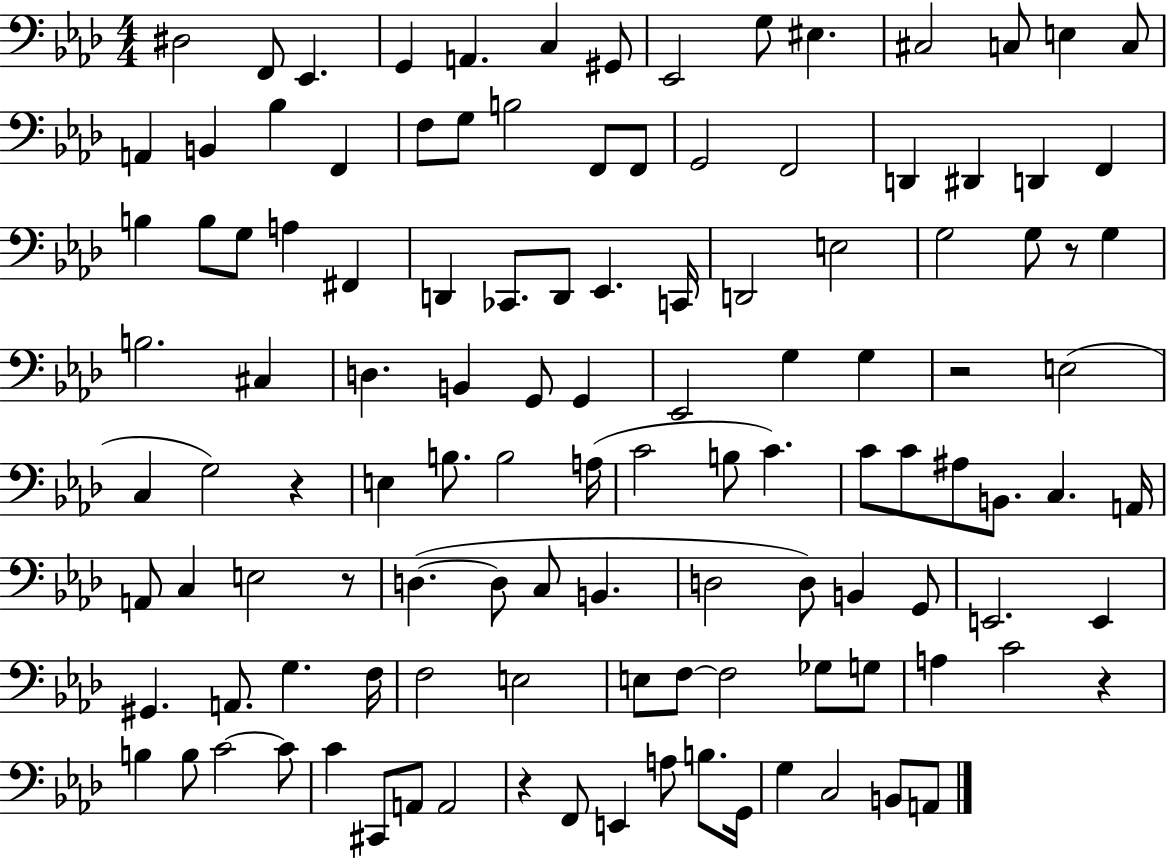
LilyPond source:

{
  \clef bass
  \numericTimeSignature
  \time 4/4
  \key aes \major
  dis2 f,8 ees,4. | g,4 a,4. c4 gis,8 | ees,2 g8 eis4. | cis2 c8 e4 c8 | \break a,4 b,4 bes4 f,4 | f8 g8 b2 f,8 f,8 | g,2 f,2 | d,4 dis,4 d,4 f,4 | \break b4 b8 g8 a4 fis,4 | d,4 ces,8. d,8 ees,4. c,16 | d,2 e2 | g2 g8 r8 g4 | \break b2. cis4 | d4. b,4 g,8 g,4 | ees,2 g4 g4 | r2 e2( | \break c4 g2) r4 | e4 b8. b2 a16( | c'2 b8 c'4.) | c'8 c'8 ais8 b,8. c4. a,16 | \break a,8 c4 e2 r8 | d4.~( d8 c8 b,4. | d2 d8) b,4 g,8 | e,2. e,4 | \break gis,4. a,8. g4. f16 | f2 e2 | e8 f8~ f2 ges8 g8 | a4 c'2 r4 | \break b4 b8 c'2~ c'8 | c'4 cis,8 a,8 a,2 | r4 f,8 e,4 a8 b8. g,16 | g4 c2 b,8 a,8 | \break \bar "|."
}